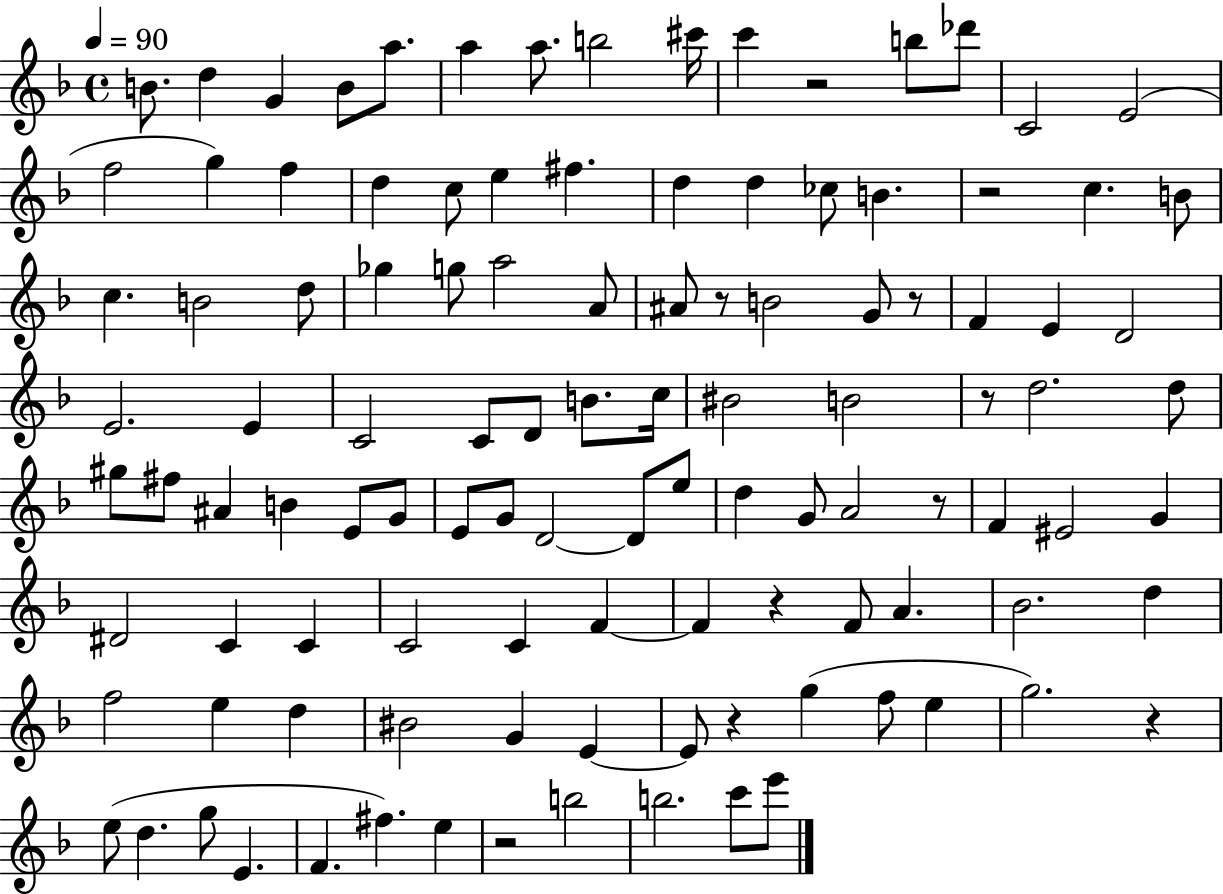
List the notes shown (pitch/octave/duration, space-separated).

B4/e. D5/q G4/q B4/e A5/e. A5/q A5/e. B5/h C#6/s C6/q R/h B5/e Db6/e C4/h E4/h F5/h G5/q F5/q D5/q C5/e E5/q F#5/q. D5/q D5/q Cb5/e B4/q. R/h C5/q. B4/e C5/q. B4/h D5/e Gb5/q G5/e A5/h A4/e A#4/e R/e B4/h G4/e R/e F4/q E4/q D4/h E4/h. E4/q C4/h C4/e D4/e B4/e. C5/s B#4/h B4/h R/e D5/h. D5/e G#5/e F#5/e A#4/q B4/q E4/e G4/e E4/e G4/e D4/h D4/e E5/e D5/q G4/e A4/h R/e F4/q E#4/h G4/q D#4/h C4/q C4/q C4/h C4/q F4/q F4/q R/q F4/e A4/q. Bb4/h. D5/q F5/h E5/q D5/q B#4/h G4/q E4/q E4/e R/q G5/q F5/e E5/q G5/h. R/q E5/e D5/q. G5/e E4/q. F4/q. F#5/q. E5/q R/h B5/h B5/h. C6/e E6/e